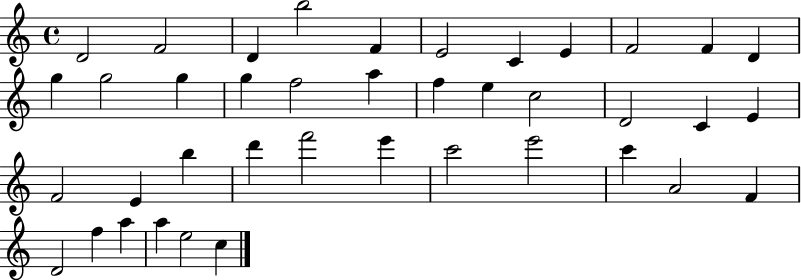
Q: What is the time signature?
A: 4/4